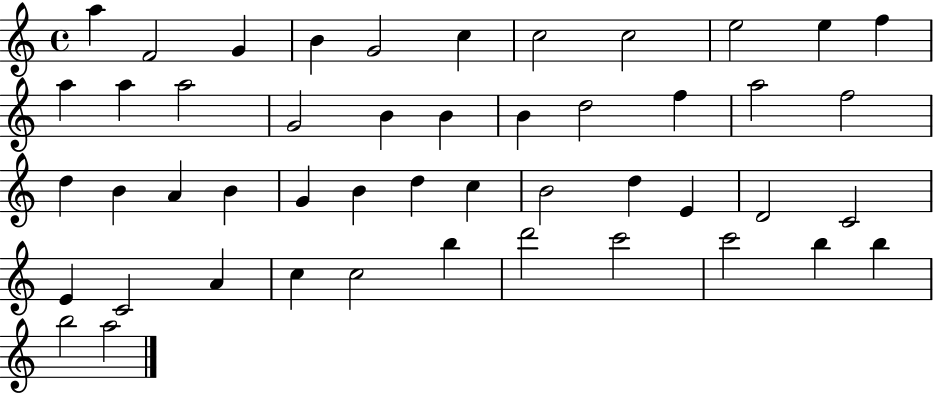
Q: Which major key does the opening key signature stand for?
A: C major